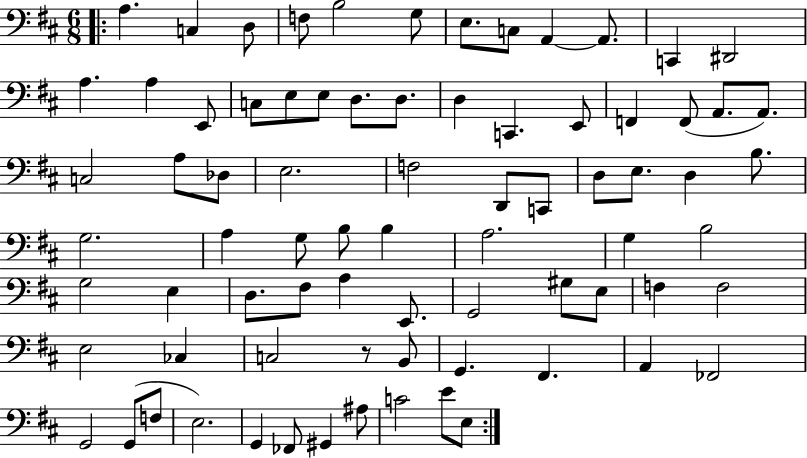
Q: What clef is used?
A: bass